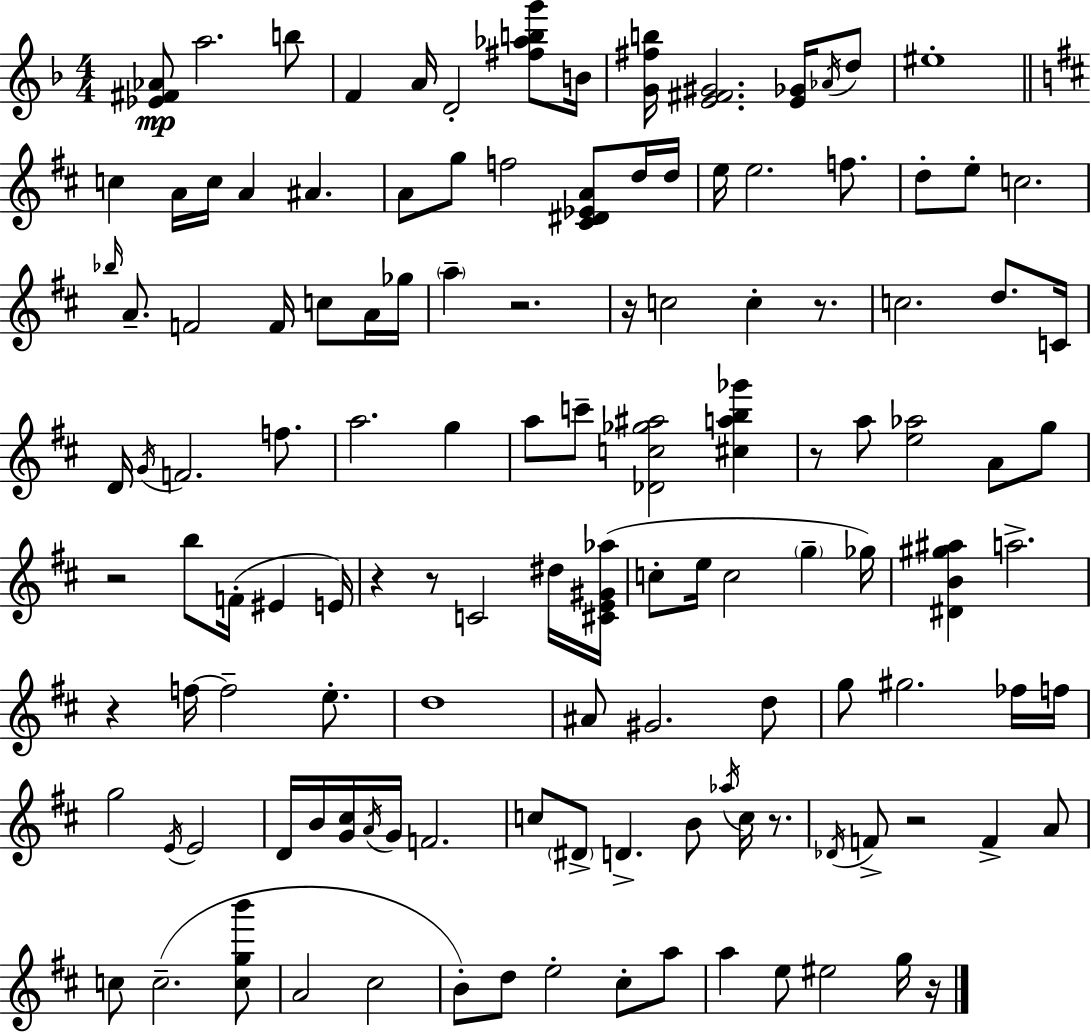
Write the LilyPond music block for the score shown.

{
  \clef treble
  \numericTimeSignature
  \time 4/4
  \key d \minor
  <ees' fis' aes'>8\mp a''2. b''8 | f'4 a'16 d'2-. <fis'' aes'' b'' g'''>8 b'16 | <g' fis'' b''>16 <e' fis' gis'>2. <e' ges'>16 \acciaccatura { aes'16 } d''8 | eis''1-. | \break \bar "||" \break \key d \major c''4 a'16 c''16 a'4 ais'4. | a'8 g''8 f''2 <cis' dis' ees' a'>8 d''16 d''16 | e''16 e''2. f''8. | d''8-. e''8-. c''2. | \break \grace { bes''16 } a'8.-- f'2 f'16 c''8 a'16 ges''16 | \parenthesize a''4-- r2. | r16 c''2 c''4-. r8. | c''2. d''8. c'16 | \break d'16 \acciaccatura { g'16 } f'2. f''8. | a''2. g''4 | a''8 c'''8-- <des' c'' ges'' ais''>2 <cis'' a'' b'' ges'''>4 | r8 a''8 <e'' aes''>2 a'8 g''8 | \break r2 b''8 f'16-.( eis'4 e'16) | r4 r8 c'2 dis''16 <cis' e' gis' aes''>16( | c''8-. e''16 c''2 \parenthesize g''4-- ges''16) | <dis' b' gis'' ais''>4 a''2.-> | \break r4 f''16~ f''2-- e''8.-. | d''1 | ais'8 gis'2. d''8 | g''8 gis''2. fes''16 f''16 | \break g''2 \acciaccatura { e'16 } e'2 | d'16 b'16 <g' cis''>16 \acciaccatura { a'16 } g'16 f'2. | c''8 \parenthesize dis'8-> d'4.-> b'8 \acciaccatura { aes''16 } c''16 r8. | \acciaccatura { des'16 } f'8-> r2 f'4-> a'8 | \break c''8 c''2.--( <c'' g'' b'''>8 | a'2 cis''2 | b'8-.) d''8 e''2-. cis''8-. a''8 | a''4 e''8 eis''2 g''16 r16 | \break \bar "|."
}